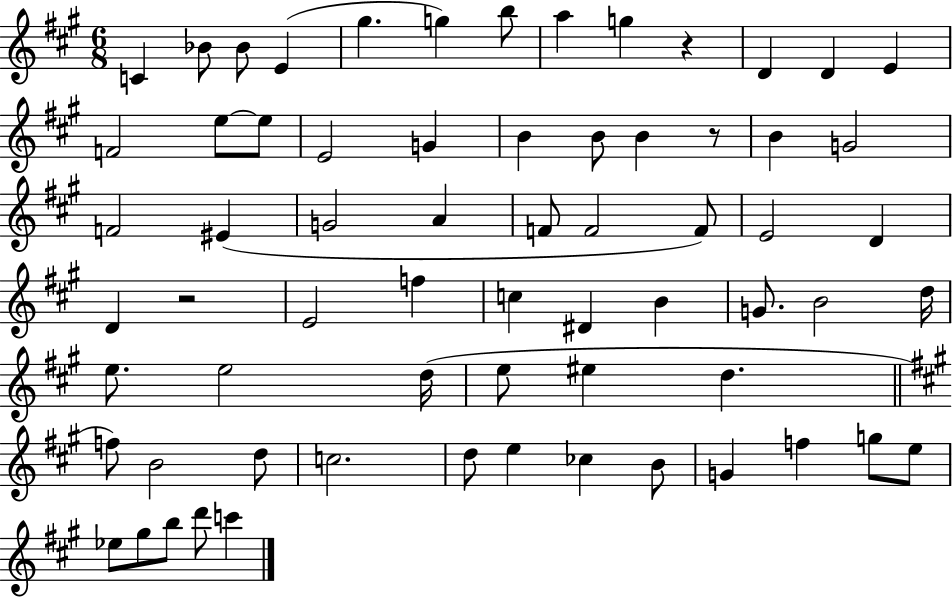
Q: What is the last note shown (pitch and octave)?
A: C6